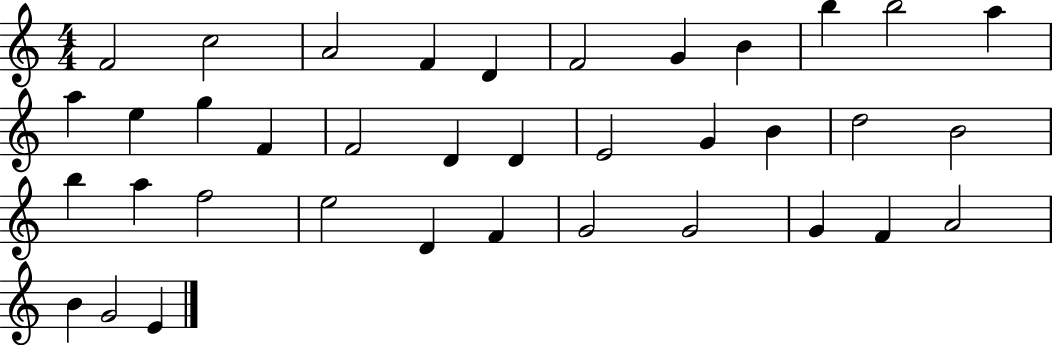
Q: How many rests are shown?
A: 0